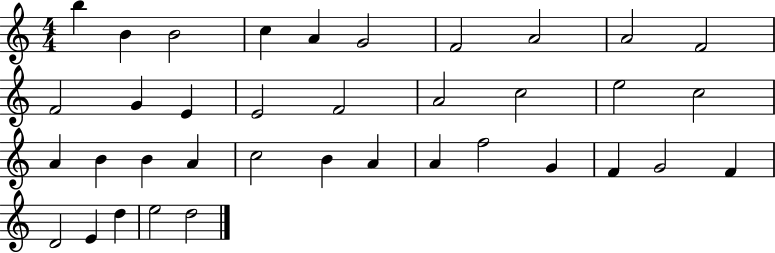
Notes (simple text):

B5/q B4/q B4/h C5/q A4/q G4/h F4/h A4/h A4/h F4/h F4/h G4/q E4/q E4/h F4/h A4/h C5/h E5/h C5/h A4/q B4/q B4/q A4/q C5/h B4/q A4/q A4/q F5/h G4/q F4/q G4/h F4/q D4/h E4/q D5/q E5/h D5/h